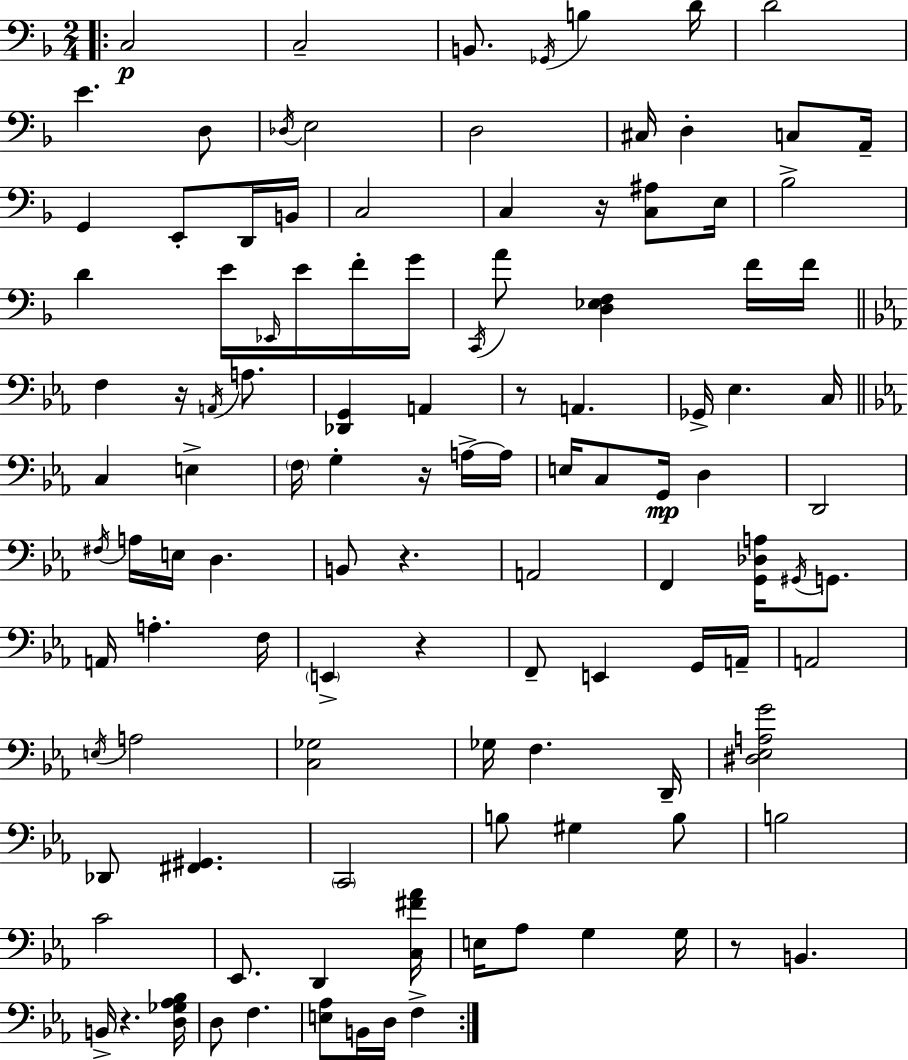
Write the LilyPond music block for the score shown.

{
  \clef bass
  \numericTimeSignature
  \time 2/4
  \key d \minor
  \repeat volta 2 { \bar ".|:" c2\p | c2-- | b,8. \acciaccatura { ges,16 } b4 d'16 | d'2 | \break e'4. d8 | \acciaccatura { des16 } e2 | d2 | cis16 d4-. c8 a,16-- | \break g,4 e,8-. d,16 b,16 | c2 | c4 r16 <c ais>8 e16 | bes2-> | \break d'4 e'16 \grace { ees,16 } e'16 f'16-. g'16 | \acciaccatura { c,16 } a'8 <d ees f>4 f'16 f'16 | \bar "||" \break \key ees \major f4 r16 \acciaccatura { a,16 } a8. | <des, g,>4 a,4 | r8 a,4. | ges,16-> ees4. c16 | \break \bar "||" \break \key ees \major c4 e4-> | \parenthesize f16 g4-. r16 a16->~ a16 | e16 c8 g,16\mp d4 | d,2 | \break \acciaccatura { fis16 } a16 e16 d4. | b,8 r4. | a,2 | f,4 <g, des a>16 \acciaccatura { gis,16 } g,8. | \break a,16 a4.-. f16 | \parenthesize e,4-> r4 | f,8-- e,4 g,16 a,16-- | a,2 | \break \acciaccatura { e16 } a2 | <c ges>2 | ges16 f4. d,16-- | <dis ees a g'>2 | \break des,8 <fis, gis,>4. | \parenthesize c,2 | b8 gis4 b8 | b2 | \break c'2 | ees,8. d,4 <c fis' aes'>16 | e16 aes8 g4 g16 | r8 b,4. | \break b,16-> r4. <d ges aes bes>16 | d8 f4. | <e aes>8 b,16 d16 f4-> | }
}